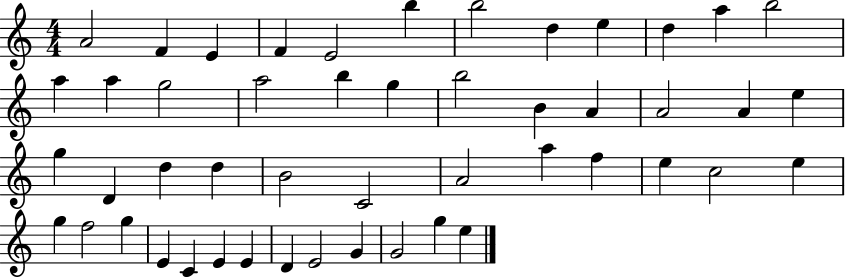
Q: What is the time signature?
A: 4/4